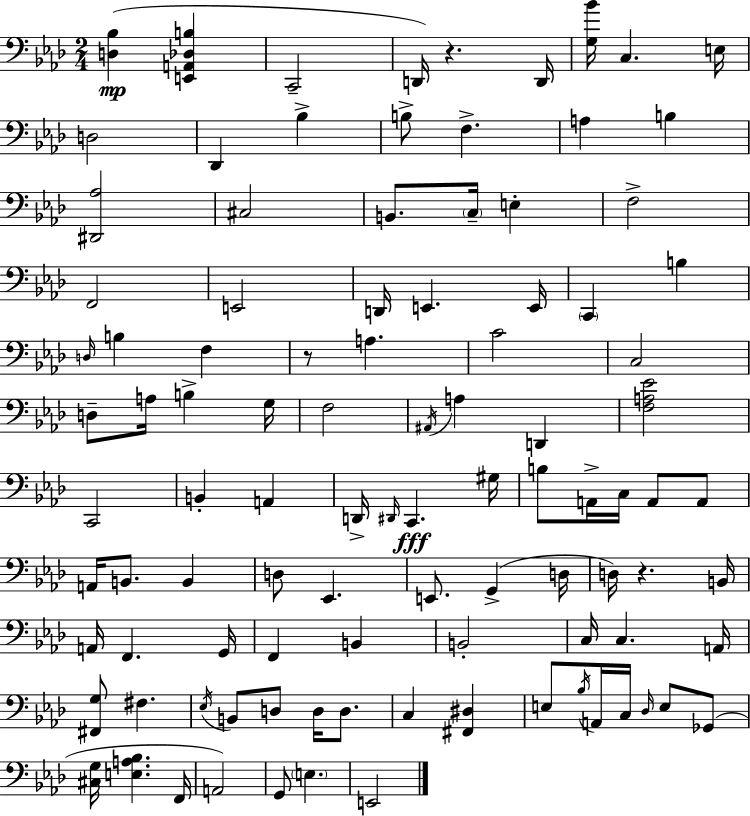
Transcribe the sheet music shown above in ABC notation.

X:1
T:
M:2/4
L:1/8
K:Fm clef=bass
(!mp![=D,B,]2 [=E,,=A,,_D,=B,]2 | !tenuto!C,,4 | =D,,/2) z3 =D,,/2 | [G,B]/2 C,3 =E,/2 |
=D,4 | D,,2 !accent!B,2 | !accent!=B, !accent!F,3 | =A,2 =B,2 |
[^D,,A,]4 | ^C,4 | =B,,3/2 !tenuto!C,/2 .=E,2 | !accent!F,4 |
F,,4 | =E,,4 | =D,,/2 =E,,3 =E,,/2 | C,,2 =B,2 |
{=D,/2} =B,2 F,2 | z =A,3 | C4 | C,4 |
!tenuto!=D, =A,/2 !accent!=B,2 G,/2 | F,4 | {/^A,,/2} =A,2 =D,,2 | [F,=A,E]4 |
C,,4 | .=B,,2 =A,,2 | !accent!=D,,/2 {^D,,/2} !fff!C,,3 ^G,/2 | =B, !accent!=A,,/2 C,/2 =A,, =A,, |
=A,,/2 =B,,3/2 =B,,2 | =D, E,,3 | =E,,3/2 (!accent!G,,2 =D,/2 | =D,/2) z3 =B,,/2 |
=A,,/2 F,,3 G,,/2 | F,,2 =B,,2 | .=B,,4 | C,/2 C,3 =A,,/2 |
[^F,,G,] ^F,3 | {/E,/2} =B,, =D, =D,/2 =D,3/2 | C,2 [^F,,^D,]2 | =E, {/B,/2} =A,,/2 C,/2 {D,/2} =E, (_G,, |
[^C,G,]/2 [=E,=A,B,]3 F,,/2 | =A,,4) | G,, =E,3 | =E,,4 |]